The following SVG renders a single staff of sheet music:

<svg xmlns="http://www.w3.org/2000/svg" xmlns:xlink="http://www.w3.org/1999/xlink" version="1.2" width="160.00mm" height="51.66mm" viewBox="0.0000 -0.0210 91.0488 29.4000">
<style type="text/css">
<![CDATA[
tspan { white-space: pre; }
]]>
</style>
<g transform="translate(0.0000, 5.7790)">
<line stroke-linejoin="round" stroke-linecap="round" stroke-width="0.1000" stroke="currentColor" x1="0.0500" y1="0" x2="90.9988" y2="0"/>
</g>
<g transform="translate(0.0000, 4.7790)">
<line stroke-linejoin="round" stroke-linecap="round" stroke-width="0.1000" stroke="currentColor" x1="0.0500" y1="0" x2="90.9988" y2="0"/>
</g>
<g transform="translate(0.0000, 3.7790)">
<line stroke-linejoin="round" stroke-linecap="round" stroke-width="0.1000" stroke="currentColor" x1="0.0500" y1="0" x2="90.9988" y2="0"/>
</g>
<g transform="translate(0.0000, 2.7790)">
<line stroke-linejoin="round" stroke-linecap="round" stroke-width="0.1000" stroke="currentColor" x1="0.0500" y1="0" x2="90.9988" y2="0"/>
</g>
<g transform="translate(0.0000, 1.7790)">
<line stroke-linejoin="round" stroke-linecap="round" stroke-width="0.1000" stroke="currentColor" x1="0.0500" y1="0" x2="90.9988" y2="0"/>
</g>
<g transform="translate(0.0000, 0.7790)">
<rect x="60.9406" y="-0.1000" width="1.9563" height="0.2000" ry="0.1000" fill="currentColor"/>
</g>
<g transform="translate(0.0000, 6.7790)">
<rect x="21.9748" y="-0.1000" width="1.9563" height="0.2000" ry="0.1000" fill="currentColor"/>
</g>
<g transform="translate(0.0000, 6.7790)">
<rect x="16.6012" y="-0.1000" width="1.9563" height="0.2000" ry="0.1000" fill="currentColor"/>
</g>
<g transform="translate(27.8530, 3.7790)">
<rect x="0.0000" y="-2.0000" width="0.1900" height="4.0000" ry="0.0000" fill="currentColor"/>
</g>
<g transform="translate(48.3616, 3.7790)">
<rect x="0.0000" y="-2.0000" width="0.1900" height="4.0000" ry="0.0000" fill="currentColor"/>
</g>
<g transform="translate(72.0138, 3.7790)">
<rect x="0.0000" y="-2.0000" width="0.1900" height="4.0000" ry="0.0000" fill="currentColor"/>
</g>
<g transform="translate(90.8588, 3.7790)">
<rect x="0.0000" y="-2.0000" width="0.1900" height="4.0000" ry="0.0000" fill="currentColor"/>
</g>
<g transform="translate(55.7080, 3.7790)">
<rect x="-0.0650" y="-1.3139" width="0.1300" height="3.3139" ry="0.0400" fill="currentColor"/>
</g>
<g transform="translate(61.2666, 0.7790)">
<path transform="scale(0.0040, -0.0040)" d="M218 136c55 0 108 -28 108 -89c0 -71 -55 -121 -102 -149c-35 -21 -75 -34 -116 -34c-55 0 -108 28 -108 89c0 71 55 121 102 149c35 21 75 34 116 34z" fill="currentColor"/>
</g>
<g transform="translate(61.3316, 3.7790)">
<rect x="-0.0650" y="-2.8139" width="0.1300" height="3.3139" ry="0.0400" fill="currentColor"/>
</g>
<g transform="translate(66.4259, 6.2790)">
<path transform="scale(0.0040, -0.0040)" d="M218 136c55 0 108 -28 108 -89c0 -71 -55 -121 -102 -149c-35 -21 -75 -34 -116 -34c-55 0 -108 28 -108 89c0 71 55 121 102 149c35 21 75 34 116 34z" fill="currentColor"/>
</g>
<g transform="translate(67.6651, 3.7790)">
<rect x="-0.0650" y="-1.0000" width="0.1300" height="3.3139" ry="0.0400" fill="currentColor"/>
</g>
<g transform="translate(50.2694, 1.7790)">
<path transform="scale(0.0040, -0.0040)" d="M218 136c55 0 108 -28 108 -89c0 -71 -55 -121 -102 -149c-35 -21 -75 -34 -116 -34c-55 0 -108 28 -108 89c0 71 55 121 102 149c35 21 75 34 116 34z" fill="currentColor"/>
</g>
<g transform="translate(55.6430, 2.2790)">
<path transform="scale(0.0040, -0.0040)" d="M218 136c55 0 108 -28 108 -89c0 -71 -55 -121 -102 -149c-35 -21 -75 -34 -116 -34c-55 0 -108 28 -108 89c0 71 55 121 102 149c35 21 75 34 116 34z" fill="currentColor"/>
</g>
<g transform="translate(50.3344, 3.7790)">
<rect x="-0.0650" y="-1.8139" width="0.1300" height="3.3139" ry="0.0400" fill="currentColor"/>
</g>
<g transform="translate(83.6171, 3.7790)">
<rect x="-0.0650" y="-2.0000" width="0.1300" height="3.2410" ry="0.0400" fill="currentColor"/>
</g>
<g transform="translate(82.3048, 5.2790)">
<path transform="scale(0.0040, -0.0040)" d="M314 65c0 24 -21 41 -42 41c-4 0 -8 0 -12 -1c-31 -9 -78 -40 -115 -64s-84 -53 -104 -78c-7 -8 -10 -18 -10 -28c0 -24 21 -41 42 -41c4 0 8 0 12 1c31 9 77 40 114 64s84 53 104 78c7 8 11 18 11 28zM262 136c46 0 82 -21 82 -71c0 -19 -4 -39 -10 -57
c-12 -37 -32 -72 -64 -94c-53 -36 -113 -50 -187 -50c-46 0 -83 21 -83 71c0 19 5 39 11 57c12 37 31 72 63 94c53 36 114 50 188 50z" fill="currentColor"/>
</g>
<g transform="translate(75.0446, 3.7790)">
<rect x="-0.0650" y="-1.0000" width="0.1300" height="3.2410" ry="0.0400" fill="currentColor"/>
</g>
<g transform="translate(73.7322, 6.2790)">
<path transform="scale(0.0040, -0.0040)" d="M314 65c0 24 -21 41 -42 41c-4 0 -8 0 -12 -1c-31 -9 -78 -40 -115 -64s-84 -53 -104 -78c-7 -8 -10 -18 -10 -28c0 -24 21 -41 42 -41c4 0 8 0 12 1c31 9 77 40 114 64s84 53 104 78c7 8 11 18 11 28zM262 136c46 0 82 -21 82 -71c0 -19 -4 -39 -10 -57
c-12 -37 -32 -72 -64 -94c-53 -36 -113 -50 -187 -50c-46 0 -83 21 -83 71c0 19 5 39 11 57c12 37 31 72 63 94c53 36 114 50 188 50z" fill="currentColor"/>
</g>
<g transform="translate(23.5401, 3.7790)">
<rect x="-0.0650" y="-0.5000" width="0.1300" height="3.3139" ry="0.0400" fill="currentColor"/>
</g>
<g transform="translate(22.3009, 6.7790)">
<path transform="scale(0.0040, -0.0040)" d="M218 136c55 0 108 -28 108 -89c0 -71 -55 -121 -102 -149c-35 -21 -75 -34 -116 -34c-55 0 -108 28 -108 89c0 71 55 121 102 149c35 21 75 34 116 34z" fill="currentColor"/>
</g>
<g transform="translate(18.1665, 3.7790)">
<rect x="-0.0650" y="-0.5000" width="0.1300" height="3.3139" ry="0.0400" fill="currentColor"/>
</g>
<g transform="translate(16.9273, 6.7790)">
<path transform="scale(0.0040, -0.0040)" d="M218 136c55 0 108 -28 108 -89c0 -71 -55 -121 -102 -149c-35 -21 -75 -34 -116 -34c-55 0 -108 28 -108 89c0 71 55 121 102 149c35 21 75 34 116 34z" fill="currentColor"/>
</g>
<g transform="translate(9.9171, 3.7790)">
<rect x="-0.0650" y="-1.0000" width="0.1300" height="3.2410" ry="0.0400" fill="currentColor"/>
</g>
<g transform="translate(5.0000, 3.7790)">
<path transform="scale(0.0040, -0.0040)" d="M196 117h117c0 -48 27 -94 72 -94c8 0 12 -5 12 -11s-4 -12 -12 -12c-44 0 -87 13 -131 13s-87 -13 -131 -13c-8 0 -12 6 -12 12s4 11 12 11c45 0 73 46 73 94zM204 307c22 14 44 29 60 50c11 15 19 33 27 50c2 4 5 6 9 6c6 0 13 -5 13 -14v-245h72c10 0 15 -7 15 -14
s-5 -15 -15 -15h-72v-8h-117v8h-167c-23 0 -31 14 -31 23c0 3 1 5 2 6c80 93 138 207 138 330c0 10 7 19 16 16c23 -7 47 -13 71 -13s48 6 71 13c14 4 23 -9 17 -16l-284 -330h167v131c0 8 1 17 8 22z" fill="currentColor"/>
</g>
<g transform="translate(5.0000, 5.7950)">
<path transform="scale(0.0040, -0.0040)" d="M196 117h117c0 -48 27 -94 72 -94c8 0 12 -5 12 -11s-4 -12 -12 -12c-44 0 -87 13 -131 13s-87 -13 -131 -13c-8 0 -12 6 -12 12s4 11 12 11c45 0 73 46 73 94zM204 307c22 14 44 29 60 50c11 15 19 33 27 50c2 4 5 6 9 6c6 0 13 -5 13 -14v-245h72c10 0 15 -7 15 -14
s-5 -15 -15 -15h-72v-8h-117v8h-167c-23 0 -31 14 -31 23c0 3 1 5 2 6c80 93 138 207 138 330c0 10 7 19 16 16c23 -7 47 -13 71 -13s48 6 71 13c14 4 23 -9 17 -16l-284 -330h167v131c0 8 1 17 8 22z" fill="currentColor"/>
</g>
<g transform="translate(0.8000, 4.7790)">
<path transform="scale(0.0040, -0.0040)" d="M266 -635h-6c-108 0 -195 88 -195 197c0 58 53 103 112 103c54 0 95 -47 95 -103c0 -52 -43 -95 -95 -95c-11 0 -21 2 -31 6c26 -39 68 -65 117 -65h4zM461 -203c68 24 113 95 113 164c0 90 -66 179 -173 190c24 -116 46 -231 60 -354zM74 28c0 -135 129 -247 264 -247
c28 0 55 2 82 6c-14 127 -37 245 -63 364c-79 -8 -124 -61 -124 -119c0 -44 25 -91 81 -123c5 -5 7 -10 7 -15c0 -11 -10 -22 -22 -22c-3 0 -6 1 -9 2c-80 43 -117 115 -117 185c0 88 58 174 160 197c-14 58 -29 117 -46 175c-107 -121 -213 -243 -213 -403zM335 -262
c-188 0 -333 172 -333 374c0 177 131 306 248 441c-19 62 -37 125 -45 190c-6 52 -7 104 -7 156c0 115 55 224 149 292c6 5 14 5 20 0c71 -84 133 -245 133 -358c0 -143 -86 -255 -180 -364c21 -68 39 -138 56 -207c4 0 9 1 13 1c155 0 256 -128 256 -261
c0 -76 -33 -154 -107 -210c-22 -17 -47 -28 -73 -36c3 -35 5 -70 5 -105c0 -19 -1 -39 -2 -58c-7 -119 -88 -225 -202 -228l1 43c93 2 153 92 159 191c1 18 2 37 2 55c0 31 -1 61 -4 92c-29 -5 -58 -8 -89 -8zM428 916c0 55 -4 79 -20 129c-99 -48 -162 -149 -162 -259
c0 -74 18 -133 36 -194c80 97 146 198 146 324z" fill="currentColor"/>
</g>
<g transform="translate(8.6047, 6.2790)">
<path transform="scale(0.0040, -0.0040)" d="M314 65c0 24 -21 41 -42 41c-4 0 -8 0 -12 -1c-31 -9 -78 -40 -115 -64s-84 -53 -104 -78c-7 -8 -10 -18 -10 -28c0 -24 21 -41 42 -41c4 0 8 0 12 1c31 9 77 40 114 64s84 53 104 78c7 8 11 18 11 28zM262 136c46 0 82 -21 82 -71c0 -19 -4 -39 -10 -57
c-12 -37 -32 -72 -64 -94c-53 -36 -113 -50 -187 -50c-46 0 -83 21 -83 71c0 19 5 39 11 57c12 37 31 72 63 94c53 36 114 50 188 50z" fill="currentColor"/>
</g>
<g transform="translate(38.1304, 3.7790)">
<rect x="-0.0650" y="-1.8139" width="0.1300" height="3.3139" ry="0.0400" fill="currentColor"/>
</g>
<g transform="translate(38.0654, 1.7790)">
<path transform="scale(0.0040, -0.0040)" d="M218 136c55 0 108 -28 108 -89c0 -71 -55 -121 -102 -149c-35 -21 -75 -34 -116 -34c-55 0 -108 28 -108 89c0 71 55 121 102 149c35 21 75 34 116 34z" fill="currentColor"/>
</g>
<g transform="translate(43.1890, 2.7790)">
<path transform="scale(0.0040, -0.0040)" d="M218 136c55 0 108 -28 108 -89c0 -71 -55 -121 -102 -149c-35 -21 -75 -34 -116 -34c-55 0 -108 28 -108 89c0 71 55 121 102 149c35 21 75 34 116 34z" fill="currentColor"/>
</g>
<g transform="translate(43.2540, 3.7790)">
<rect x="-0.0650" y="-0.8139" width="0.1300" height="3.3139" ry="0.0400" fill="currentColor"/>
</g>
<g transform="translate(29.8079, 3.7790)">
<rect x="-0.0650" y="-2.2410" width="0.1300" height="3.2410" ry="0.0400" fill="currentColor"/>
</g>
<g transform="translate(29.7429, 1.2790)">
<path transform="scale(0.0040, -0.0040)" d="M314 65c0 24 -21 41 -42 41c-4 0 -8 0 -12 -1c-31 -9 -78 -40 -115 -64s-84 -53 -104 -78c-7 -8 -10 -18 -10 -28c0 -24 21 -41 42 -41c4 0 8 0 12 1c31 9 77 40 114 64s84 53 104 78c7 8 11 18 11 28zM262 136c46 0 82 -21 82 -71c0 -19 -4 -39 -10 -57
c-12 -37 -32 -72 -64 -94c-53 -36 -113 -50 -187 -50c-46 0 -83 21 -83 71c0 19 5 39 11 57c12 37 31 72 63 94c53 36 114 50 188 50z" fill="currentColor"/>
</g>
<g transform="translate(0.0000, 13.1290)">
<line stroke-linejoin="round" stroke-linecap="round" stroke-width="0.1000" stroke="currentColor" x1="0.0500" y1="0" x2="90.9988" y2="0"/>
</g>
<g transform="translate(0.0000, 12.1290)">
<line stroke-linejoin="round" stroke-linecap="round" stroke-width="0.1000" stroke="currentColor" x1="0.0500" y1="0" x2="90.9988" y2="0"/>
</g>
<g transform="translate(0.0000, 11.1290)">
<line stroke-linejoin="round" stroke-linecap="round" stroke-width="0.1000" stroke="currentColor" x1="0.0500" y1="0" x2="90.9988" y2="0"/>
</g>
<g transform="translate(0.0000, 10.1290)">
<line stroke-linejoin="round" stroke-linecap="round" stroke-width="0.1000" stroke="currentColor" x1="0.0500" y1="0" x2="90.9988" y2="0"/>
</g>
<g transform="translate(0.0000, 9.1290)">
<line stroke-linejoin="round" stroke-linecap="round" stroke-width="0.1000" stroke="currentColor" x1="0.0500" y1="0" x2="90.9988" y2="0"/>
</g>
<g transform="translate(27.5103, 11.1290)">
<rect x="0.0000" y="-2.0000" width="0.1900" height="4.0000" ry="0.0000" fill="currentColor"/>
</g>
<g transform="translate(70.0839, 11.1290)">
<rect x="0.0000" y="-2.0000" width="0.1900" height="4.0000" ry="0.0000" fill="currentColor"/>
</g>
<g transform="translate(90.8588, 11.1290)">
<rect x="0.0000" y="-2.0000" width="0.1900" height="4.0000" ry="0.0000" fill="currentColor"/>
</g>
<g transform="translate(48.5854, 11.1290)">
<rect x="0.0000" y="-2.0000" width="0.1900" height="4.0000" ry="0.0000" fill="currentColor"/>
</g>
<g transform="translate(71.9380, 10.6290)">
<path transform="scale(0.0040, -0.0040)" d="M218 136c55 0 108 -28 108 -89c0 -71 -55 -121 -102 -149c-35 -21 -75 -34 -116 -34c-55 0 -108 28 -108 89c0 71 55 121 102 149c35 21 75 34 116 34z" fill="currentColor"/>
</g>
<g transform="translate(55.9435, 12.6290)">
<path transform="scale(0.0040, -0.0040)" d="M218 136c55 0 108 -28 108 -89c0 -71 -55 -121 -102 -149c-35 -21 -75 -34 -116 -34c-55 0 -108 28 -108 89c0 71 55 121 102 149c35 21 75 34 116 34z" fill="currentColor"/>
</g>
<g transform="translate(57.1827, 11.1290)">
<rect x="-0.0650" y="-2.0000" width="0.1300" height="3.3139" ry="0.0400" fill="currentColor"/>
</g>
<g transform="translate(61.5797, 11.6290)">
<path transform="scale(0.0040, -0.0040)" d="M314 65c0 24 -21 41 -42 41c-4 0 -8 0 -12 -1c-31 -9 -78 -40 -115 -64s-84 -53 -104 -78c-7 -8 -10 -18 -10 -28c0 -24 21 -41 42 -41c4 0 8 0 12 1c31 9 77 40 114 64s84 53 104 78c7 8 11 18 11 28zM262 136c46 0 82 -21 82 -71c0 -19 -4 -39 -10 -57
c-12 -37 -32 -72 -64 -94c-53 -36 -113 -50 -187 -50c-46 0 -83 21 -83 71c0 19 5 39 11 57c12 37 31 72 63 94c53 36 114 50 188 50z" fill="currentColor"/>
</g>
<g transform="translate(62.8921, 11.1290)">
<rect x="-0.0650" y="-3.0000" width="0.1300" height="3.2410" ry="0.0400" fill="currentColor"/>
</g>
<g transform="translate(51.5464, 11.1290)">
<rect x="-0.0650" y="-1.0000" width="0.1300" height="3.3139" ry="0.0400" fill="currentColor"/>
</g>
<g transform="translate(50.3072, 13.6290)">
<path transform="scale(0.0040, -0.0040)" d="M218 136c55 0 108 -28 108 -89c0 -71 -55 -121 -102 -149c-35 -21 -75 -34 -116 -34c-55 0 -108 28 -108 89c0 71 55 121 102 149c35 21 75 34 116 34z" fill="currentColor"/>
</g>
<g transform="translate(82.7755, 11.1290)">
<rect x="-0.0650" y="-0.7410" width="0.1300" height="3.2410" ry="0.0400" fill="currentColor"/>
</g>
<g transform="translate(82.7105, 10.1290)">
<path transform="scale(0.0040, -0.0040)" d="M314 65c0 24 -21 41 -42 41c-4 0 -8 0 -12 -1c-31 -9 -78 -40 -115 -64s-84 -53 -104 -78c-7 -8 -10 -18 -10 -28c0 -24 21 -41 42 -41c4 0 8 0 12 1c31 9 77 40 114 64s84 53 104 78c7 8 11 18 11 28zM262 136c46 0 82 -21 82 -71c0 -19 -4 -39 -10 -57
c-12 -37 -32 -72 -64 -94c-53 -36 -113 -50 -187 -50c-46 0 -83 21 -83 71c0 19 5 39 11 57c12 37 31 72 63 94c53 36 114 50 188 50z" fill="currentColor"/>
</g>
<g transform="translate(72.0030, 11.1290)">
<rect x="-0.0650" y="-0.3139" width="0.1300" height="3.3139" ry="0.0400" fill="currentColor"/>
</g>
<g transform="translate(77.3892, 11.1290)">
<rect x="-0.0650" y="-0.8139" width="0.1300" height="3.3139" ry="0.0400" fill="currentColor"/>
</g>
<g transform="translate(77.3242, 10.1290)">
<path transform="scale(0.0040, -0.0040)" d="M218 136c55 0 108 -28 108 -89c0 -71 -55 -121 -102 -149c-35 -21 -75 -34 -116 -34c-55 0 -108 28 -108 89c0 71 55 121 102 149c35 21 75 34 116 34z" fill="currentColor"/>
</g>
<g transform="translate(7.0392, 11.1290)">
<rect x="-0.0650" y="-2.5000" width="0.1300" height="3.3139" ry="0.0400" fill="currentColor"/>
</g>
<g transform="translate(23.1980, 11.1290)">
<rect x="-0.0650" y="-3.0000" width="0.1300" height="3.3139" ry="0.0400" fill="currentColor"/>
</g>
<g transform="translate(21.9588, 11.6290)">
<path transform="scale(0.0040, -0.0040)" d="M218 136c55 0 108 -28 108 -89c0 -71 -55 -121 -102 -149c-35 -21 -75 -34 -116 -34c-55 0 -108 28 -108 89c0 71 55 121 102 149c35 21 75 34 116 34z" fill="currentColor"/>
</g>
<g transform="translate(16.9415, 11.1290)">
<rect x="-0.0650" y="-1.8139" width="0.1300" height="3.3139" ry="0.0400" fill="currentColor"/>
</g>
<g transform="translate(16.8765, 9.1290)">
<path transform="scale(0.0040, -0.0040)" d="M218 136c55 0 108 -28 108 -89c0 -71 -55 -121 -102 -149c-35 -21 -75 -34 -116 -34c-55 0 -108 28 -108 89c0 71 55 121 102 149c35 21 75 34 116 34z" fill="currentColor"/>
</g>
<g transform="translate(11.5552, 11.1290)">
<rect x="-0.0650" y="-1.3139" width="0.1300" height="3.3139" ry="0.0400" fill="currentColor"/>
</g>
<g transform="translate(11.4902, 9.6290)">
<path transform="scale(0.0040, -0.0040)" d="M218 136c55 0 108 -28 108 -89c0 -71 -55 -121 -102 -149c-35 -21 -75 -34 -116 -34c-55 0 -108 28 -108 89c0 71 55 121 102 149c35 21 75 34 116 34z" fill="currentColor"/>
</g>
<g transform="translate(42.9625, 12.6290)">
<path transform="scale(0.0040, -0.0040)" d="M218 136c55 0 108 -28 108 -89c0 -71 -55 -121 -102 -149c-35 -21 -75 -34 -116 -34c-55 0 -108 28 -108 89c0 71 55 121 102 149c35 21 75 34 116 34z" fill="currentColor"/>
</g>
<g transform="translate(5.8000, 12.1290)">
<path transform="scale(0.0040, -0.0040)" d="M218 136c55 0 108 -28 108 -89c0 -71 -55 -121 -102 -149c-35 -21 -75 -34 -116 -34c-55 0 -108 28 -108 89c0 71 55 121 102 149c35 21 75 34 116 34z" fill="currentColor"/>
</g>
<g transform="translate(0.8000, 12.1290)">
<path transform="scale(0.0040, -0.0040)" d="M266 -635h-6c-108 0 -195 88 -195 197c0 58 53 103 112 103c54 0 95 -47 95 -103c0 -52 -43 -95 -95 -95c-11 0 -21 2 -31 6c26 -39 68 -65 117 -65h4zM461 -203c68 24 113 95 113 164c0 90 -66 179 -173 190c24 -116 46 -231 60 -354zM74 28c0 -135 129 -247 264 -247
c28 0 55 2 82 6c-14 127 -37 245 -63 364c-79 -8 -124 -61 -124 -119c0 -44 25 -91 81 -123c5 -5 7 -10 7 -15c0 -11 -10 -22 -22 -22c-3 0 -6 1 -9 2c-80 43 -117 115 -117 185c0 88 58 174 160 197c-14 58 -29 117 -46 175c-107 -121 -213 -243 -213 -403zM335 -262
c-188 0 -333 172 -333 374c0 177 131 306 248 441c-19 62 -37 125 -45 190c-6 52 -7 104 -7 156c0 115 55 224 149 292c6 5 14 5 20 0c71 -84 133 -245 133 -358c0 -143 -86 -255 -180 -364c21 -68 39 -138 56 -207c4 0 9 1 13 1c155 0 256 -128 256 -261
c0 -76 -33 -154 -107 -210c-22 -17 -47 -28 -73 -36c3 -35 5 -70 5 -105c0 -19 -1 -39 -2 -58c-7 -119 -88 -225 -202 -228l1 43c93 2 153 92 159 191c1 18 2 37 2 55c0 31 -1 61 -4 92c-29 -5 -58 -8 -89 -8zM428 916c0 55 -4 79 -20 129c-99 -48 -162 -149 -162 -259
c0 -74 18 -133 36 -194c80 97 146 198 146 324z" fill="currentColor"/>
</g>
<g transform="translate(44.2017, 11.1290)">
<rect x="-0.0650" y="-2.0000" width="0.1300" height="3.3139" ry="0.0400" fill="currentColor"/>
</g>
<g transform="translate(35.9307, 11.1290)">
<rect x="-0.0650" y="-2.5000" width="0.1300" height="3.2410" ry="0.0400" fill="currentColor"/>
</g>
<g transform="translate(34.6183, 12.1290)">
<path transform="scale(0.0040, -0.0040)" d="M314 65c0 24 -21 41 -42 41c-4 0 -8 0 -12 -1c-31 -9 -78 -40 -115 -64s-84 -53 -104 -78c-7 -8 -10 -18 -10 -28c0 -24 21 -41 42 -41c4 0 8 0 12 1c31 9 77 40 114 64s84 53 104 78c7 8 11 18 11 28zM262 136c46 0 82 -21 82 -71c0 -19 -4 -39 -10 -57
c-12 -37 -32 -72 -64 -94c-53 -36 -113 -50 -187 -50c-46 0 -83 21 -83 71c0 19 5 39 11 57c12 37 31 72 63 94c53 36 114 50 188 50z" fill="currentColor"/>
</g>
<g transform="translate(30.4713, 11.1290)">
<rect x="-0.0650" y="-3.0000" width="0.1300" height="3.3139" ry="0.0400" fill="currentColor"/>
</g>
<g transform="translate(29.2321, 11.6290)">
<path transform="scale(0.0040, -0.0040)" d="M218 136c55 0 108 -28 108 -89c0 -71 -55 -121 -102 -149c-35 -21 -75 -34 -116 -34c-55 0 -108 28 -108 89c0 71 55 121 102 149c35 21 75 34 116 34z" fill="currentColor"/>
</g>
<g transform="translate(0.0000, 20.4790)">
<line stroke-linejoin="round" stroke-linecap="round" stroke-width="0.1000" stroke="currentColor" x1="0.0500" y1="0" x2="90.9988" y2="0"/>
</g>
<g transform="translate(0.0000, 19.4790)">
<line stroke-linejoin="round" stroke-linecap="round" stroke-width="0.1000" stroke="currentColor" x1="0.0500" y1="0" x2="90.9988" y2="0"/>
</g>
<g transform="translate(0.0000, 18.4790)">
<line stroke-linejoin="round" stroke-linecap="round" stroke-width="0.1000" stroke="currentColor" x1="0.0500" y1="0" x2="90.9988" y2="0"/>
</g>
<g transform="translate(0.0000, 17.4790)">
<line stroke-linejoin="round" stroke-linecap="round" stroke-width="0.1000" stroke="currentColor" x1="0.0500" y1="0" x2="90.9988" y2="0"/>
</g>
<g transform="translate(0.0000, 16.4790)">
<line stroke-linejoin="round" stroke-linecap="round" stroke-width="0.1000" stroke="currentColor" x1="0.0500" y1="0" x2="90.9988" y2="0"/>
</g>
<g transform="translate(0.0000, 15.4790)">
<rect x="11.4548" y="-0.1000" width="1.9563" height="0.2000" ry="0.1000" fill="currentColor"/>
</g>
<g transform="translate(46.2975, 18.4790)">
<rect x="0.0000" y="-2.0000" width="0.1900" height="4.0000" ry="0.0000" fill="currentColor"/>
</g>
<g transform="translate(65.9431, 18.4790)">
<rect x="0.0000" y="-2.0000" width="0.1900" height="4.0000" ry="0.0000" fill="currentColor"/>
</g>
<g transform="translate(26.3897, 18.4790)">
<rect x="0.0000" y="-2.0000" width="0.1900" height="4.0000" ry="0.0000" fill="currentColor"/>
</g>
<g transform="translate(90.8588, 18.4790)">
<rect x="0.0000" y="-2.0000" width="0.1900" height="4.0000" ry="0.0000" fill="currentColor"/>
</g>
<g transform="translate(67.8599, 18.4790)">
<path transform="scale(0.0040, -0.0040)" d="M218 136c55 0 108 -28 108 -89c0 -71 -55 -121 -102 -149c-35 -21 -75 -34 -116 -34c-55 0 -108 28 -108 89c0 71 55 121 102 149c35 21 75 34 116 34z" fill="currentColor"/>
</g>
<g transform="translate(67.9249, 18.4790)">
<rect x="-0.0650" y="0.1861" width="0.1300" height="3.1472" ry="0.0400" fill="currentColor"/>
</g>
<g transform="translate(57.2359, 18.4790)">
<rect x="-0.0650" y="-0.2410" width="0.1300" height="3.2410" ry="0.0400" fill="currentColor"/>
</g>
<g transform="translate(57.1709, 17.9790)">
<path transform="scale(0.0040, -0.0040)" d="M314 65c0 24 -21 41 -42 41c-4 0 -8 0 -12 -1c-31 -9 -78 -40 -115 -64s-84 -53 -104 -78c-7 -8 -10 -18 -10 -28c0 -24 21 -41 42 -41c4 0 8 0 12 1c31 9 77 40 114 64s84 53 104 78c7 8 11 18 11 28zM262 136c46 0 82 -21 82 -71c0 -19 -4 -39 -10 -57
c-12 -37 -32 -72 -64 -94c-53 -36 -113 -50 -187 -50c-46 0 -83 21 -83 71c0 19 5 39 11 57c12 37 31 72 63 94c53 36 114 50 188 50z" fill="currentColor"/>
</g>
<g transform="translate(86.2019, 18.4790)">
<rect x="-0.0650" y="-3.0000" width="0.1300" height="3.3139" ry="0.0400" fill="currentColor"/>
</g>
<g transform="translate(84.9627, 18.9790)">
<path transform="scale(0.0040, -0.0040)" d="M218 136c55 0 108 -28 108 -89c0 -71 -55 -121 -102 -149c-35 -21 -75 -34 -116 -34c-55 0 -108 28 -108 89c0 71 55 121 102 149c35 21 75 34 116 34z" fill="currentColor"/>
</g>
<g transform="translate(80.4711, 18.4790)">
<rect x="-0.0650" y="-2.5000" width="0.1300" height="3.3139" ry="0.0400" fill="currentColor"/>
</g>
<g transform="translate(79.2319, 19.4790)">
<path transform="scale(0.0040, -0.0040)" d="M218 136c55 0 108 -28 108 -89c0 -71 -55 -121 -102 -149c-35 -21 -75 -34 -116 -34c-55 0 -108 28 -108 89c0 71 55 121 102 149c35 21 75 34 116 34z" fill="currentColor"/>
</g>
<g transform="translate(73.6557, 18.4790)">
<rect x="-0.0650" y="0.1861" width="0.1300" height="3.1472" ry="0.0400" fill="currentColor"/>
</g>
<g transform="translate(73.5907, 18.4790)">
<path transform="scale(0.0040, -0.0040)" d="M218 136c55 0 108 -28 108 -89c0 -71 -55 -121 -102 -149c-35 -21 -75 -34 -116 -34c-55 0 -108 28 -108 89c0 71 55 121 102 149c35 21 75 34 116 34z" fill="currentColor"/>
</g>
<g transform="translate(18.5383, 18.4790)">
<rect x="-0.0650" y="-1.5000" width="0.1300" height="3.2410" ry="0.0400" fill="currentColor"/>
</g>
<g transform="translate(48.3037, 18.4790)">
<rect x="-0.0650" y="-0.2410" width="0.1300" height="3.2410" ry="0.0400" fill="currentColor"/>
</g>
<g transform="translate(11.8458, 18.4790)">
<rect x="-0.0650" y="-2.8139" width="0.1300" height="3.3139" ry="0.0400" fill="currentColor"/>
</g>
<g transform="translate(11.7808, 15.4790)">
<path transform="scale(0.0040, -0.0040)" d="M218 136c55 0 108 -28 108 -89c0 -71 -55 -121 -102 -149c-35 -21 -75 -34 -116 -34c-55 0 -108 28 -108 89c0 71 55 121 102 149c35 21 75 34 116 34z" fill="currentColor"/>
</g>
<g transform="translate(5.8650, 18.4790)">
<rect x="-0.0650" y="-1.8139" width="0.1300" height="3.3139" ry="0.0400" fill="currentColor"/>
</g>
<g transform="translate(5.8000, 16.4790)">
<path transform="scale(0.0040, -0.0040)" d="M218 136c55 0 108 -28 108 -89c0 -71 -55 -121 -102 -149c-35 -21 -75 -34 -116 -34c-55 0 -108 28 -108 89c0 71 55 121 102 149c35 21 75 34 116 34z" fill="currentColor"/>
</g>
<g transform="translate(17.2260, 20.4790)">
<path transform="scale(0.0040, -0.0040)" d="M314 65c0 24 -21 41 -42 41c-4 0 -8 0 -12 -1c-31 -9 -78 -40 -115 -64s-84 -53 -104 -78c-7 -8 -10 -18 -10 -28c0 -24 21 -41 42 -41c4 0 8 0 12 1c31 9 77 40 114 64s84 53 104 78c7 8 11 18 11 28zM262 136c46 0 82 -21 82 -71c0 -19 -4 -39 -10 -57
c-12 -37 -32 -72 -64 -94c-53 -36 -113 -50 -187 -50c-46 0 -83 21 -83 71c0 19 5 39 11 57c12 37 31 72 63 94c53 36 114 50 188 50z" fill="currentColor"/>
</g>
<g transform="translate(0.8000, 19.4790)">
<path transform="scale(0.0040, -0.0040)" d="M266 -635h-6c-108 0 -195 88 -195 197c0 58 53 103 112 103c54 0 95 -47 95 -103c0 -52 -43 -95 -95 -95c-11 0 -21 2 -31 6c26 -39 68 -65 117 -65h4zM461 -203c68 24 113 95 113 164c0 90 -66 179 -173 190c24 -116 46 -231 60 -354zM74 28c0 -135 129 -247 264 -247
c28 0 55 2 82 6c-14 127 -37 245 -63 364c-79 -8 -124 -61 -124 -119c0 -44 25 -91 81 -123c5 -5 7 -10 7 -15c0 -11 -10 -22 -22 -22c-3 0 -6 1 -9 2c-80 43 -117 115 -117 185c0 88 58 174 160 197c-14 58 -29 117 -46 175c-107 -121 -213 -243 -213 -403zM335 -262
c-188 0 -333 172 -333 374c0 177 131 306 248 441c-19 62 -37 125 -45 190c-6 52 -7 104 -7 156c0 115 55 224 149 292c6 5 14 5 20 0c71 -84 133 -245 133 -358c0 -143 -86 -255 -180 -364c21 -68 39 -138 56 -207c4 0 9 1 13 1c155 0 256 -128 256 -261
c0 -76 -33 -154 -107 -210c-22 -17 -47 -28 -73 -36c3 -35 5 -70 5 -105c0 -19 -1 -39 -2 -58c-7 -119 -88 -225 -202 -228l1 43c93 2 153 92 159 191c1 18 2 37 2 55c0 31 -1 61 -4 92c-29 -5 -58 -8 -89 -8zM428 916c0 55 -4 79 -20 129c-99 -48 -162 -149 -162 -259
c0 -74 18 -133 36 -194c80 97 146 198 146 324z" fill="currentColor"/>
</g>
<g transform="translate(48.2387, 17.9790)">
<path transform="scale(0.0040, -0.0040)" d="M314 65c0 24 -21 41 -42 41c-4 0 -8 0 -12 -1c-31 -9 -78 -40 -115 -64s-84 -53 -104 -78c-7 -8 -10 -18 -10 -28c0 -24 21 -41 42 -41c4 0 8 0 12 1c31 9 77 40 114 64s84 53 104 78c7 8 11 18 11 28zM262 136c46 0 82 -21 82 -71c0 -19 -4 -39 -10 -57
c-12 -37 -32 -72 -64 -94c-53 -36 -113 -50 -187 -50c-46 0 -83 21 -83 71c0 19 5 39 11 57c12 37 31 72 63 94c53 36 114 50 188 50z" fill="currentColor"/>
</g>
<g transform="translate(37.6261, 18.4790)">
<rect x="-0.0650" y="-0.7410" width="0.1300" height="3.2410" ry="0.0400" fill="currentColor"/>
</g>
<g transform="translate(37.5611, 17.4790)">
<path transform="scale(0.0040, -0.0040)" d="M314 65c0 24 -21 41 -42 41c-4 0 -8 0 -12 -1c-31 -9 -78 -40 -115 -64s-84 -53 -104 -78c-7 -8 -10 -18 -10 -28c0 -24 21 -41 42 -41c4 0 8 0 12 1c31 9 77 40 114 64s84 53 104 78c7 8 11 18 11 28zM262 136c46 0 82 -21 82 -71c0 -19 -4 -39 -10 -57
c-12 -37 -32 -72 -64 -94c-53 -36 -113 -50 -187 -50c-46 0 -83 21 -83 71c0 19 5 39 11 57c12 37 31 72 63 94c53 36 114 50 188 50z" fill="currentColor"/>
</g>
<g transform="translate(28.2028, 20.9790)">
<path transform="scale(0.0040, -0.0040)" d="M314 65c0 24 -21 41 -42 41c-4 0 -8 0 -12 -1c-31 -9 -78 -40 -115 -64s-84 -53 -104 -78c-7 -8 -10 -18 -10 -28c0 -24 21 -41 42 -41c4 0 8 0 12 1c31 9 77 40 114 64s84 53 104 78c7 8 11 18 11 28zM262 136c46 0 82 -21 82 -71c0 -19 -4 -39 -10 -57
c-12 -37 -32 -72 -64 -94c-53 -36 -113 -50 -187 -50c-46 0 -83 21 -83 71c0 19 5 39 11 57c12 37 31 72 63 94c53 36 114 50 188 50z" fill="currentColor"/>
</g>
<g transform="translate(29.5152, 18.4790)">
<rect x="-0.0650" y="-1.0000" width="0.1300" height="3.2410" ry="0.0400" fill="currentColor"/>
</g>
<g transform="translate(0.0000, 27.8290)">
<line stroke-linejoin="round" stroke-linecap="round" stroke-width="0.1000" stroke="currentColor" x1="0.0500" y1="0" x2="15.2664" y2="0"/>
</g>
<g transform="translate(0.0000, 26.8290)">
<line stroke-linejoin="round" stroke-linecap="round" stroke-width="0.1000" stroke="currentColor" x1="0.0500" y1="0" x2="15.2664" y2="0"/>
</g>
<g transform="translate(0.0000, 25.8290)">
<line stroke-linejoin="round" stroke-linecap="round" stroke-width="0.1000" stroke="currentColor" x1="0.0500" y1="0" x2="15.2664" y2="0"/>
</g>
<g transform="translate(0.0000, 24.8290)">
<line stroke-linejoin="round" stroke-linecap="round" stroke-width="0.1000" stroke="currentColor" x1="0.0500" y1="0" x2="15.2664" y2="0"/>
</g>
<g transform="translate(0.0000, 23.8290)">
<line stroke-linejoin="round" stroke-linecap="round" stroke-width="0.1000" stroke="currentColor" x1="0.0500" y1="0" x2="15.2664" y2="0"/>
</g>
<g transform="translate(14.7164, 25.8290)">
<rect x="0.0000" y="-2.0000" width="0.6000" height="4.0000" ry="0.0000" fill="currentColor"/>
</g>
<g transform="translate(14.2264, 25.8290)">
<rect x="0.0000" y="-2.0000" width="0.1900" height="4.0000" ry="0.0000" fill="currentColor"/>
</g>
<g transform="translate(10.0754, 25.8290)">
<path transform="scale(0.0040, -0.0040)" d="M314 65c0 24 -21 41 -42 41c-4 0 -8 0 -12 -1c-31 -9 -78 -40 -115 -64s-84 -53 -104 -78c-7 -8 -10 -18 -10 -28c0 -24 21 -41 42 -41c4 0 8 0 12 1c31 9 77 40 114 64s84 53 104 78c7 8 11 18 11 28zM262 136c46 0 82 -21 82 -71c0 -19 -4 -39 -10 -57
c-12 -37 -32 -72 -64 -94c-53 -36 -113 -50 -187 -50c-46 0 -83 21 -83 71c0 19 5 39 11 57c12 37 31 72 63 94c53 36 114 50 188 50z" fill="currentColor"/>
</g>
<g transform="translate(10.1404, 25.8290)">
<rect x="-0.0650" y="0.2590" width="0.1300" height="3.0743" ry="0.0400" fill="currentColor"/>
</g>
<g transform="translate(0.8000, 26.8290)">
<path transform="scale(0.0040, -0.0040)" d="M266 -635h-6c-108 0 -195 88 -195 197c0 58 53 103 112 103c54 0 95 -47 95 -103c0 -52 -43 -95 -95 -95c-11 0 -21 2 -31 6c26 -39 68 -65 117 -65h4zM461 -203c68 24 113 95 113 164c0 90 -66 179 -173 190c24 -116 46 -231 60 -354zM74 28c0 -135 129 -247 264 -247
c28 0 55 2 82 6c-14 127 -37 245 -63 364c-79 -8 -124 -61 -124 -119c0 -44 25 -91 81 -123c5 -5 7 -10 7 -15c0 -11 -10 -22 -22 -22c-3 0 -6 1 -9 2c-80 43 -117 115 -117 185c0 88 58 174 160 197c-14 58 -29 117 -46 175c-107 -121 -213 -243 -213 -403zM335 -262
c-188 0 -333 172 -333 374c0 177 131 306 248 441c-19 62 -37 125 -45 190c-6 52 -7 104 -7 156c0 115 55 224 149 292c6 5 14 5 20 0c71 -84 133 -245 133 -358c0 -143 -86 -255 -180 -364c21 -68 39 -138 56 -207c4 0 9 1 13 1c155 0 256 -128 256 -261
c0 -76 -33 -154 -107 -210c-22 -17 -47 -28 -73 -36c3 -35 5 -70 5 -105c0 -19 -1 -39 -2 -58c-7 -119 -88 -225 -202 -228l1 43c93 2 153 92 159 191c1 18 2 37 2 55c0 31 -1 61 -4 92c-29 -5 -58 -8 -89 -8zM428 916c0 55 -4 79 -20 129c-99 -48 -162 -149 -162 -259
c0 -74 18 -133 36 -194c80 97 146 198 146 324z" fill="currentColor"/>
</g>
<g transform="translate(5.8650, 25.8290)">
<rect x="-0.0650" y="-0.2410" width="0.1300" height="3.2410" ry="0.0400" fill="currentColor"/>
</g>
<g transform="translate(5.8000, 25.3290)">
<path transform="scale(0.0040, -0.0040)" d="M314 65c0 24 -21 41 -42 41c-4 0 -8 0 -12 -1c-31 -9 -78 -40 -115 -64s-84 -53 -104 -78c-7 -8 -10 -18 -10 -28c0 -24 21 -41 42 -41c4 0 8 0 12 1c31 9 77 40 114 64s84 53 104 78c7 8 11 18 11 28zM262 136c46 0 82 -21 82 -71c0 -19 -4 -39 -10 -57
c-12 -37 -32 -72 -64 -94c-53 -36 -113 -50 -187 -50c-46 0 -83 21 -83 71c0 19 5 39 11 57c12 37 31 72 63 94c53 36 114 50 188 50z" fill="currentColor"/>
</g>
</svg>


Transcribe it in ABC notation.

X:1
T:
M:4/4
L:1/8
K:C
D4 C2 C2 | g4 f2 d2 | f2 e2 a2 D2 | D4 F4 |
G2 e2 f2 A2 | A2 G4 F2 | D2 F2 A4 | c2 d2 d4 |
f2 a2 E4 | D4 d4 | c4 c4 | B2 B2 G2 A2 |
c4 B4 |]